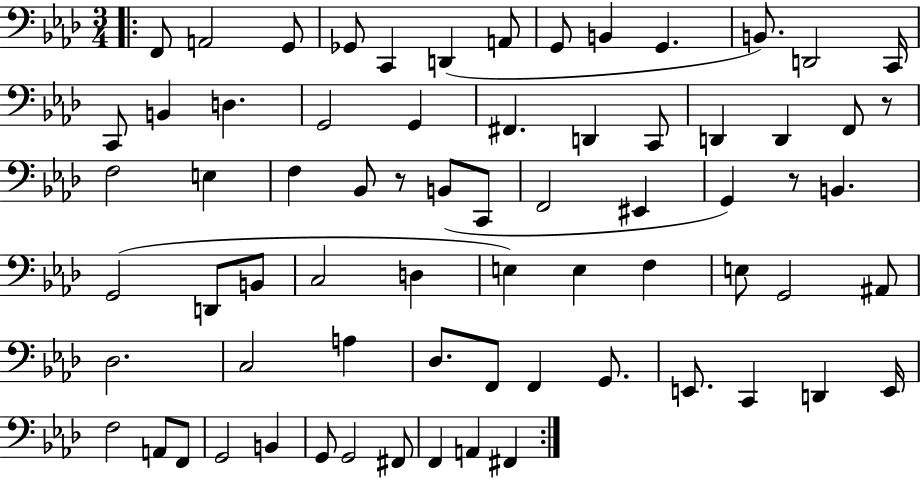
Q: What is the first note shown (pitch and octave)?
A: F2